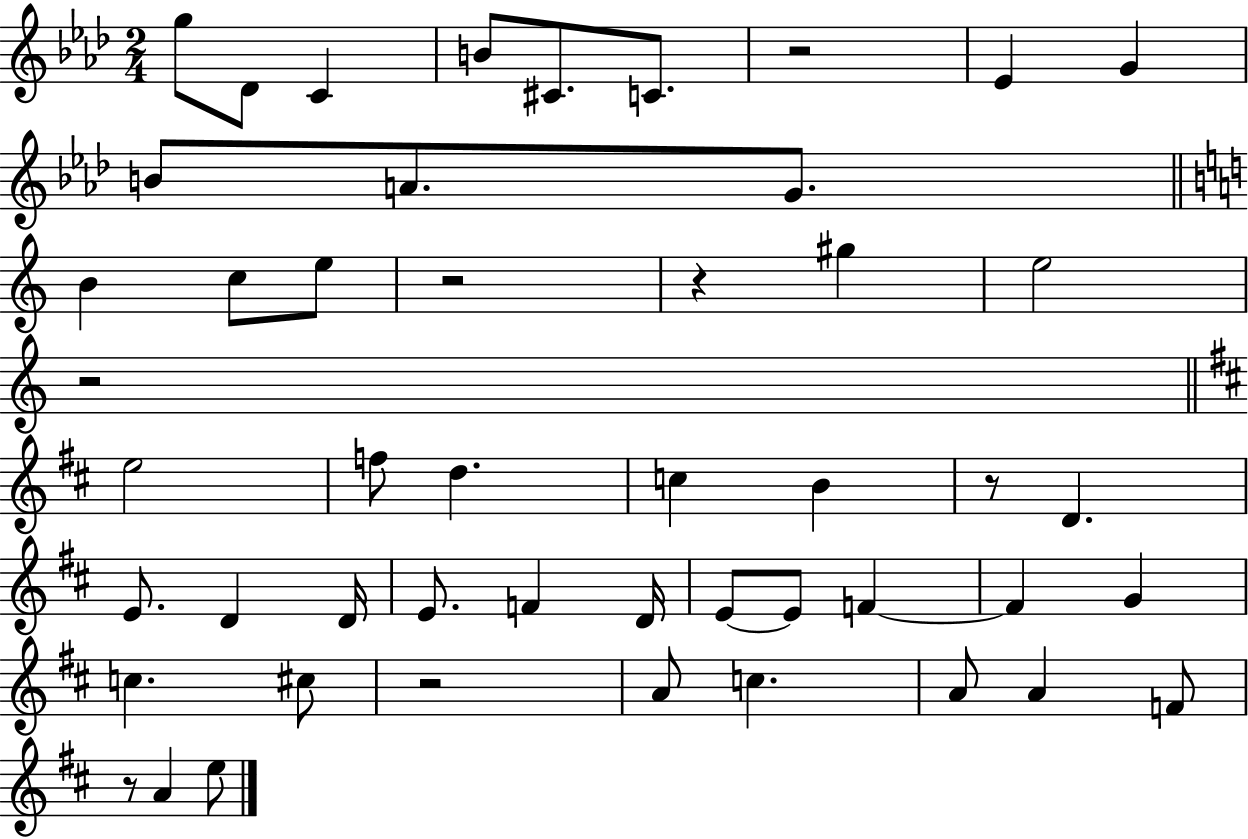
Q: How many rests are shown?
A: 7